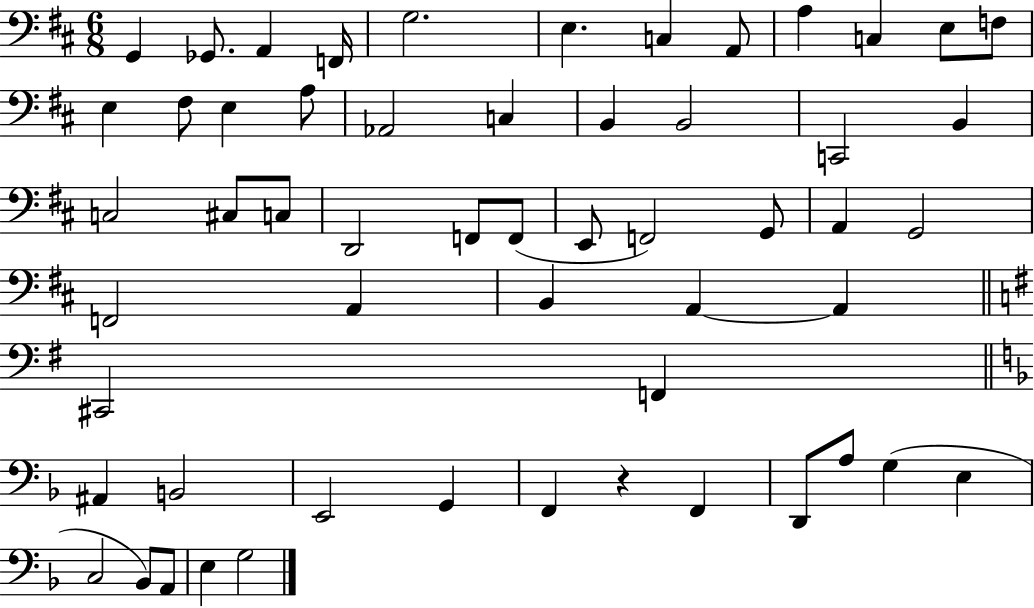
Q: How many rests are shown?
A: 1